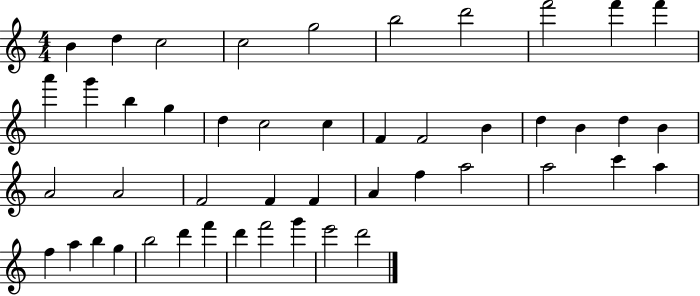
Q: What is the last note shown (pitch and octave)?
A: D6